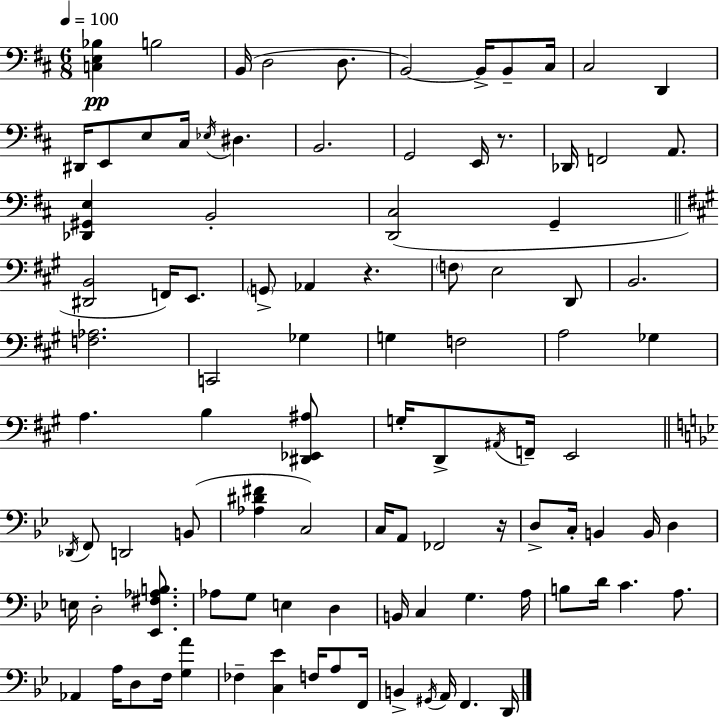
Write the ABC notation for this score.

X:1
T:
M:6/8
L:1/8
Q:1/4=100
K:D clef=bass
!pp![=C,E,_B,]2 =B,4 | (B,,/2 D,4 D,3/2 | B,,4-) !accent!B,,/2 !tenuto!B,, C,/2 | C,4 D,,2 |
^D,,/2 E,, E, C,/2 {/_E,/2} ^D,3 | B,,6 | G,,4 E,,/2 z3/2 | _D,,/2 =F,,4 A,,3/2 |
[_D,,^G,,E,]2 .B,,4 | ([D,,C,]4 !tenuto!G,,2 ||
K:A clef=bass
[^D,,B,,]4 =F,,/2) E,,3/2 | !accent!=G,, _A,,2 z3 | =F, E,4 D,, | B,,6 |
[=F,_A,]6 | =C,,4 _G,2 | =G,2 =F,4 | A,4 _G,2 |
A,3 B,2 [^D,,_E,,^A,] | .=G,/2 !accent!D,, {/^A,,/2} !tenuto!=F,,/2 E,,4 ||
K:Gm clef=bass
{/_D,,/2} F,, =D,,4 (=B,, | [_A,^D^F]2 C,4) | C,/2 A,, _F,,4 z/2 | !accent!D, .C,/2 =B,,2 =B,,/2 D,2 |
=E,/2 .D,4 [_E,,^F,_A,=B,]3/2 | _A, G, =E,2 D,2 | =B,,/2 C,2 G,3 A,/2 | =B, D/2 C3 A,3/2 |
_A,,2 =A,/2 D, F,/2 [G,=A]2 | !tenuto!_F,2 [C,E]2 =F,/2 A, =F,,/2 | !accent!=B,,2 {/^G,,/2} A,,/2 F,,3 D,,/2 |]